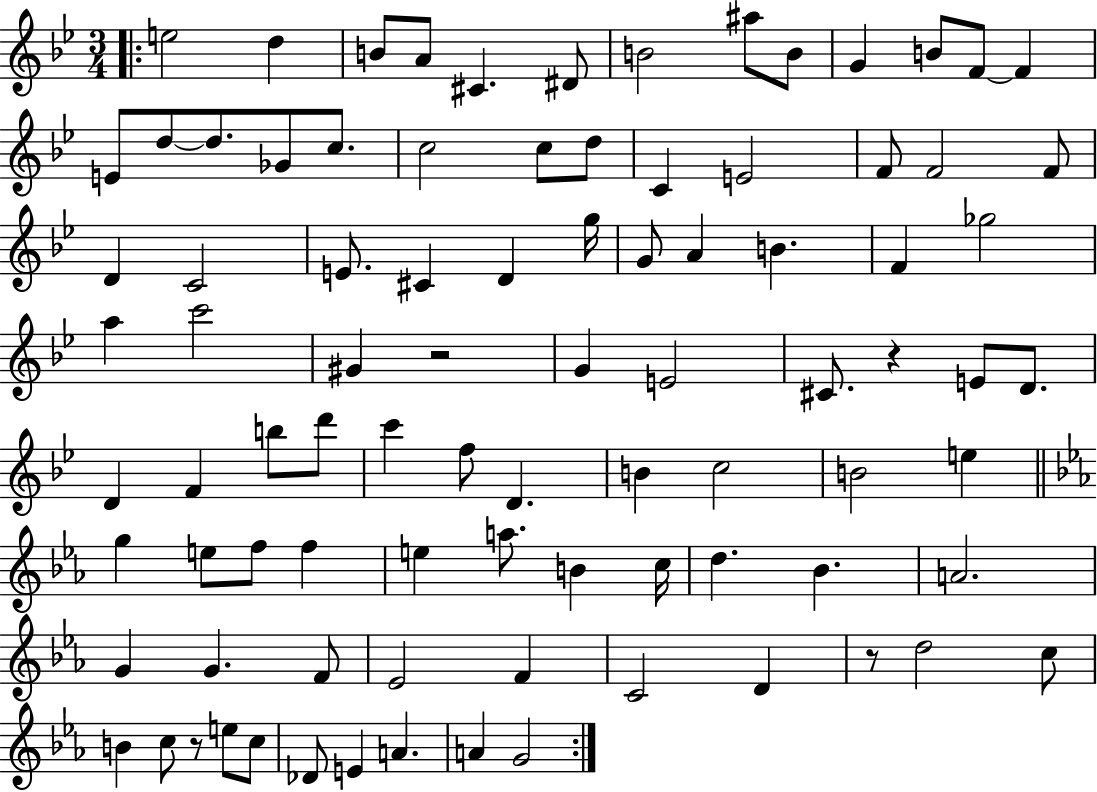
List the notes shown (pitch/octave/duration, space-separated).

E5/h D5/q B4/e A4/e C#4/q. D#4/e B4/h A#5/e B4/e G4/q B4/e F4/e F4/q E4/e D5/e D5/e. Gb4/e C5/e. C5/h C5/e D5/e C4/q E4/h F4/e F4/h F4/e D4/q C4/h E4/e. C#4/q D4/q G5/s G4/e A4/q B4/q. F4/q Gb5/h A5/q C6/h G#4/q R/h G4/q E4/h C#4/e. R/q E4/e D4/e. D4/q F4/q B5/e D6/e C6/q F5/e D4/q. B4/q C5/h B4/h E5/q G5/q E5/e F5/e F5/q E5/q A5/e. B4/q C5/s D5/q. Bb4/q. A4/h. G4/q G4/q. F4/e Eb4/h F4/q C4/h D4/q R/e D5/h C5/e B4/q C5/e R/e E5/e C5/e Db4/e E4/q A4/q. A4/q G4/h